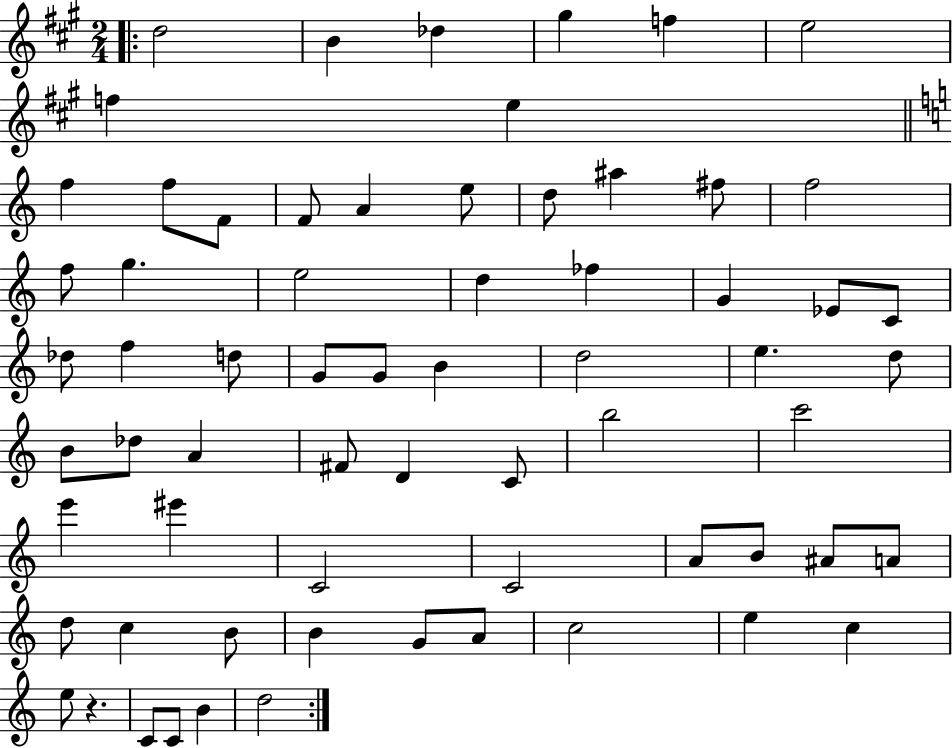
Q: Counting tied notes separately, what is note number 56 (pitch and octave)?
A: G4